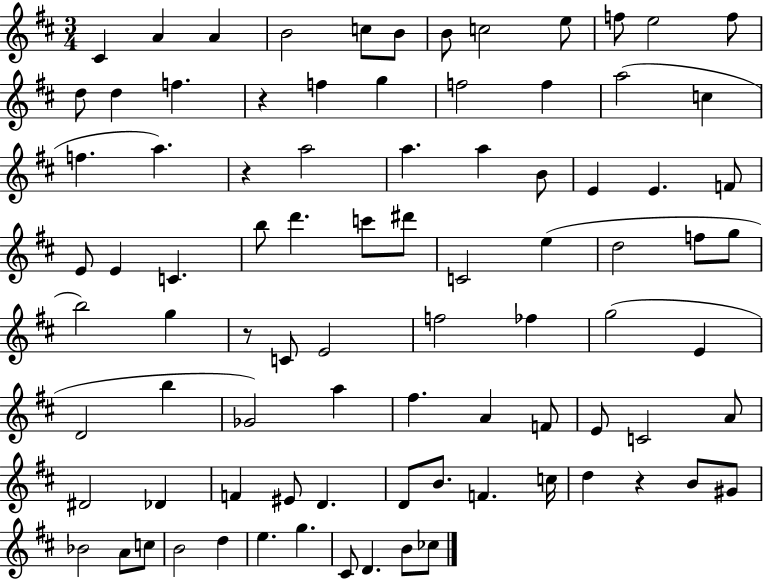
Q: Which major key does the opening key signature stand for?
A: D major